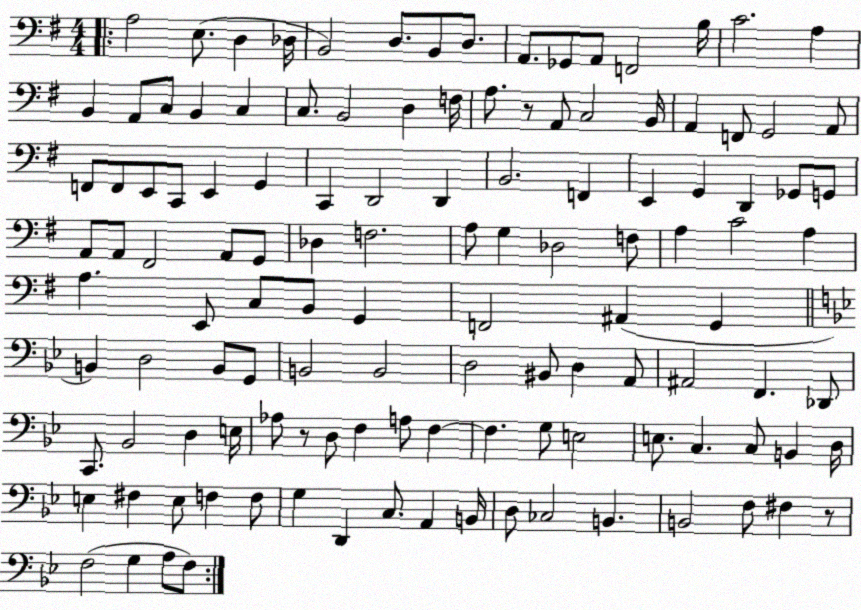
X:1
T:
M:4/4
L:1/8
K:G clef=bass
|: A,4 (E,3/2 D,2 _D,/2 | B,,4) D,3/2 B,, D,3/2 | A,,3/2 _G,, A,, =F,,4 B,/2 | C6 A,2 |
B,,2 A,, C, B,,2 C,2 | C,3/2 B,,4 D,2 =F,/2 | A,3/2 z A,, C,4 B,,/2 | A,,2 =F,, G,,4 A,, |
=F,, =F,, E,, C,, E,,2 G,,2 | C,,2 D,,4 D,,2 | B,,6 =F,,2 | E,,2 G,,2 D,,2 _G,, =G,, |
A,, A,, F,,4 A,, G,, | _D,2 =F,6 | A, G,2 _D,4 =F, | A,2 C4 A,2 |
A,3 E,, C, B,, G,,2 | =F,,4 (^A,,2 G,,2 ||
K:Bb clef=bass
=B,,2) D,4 =B,, G,, | =B,,4 =B,,4 | D,4 ^B,, D,2 A,, | ^A,,4 F,,3 _D,, |
C,,3/2 B,,4 D,2 =E,/2 | _A, z D, F,2 =A, F,2- | F,3 G, =E,4 | =E,3/2 C,3 C, =B,,2 D,/2 |
=E,2 ^F,2 =E, =F,2 =F, | G,2 D,,2 C,3/2 A,,2 =B,,/2 | D, _C,4 =B,,3 | =B,,4 F, ^F,2 z |
(F,4 G,2 A, F,) :|